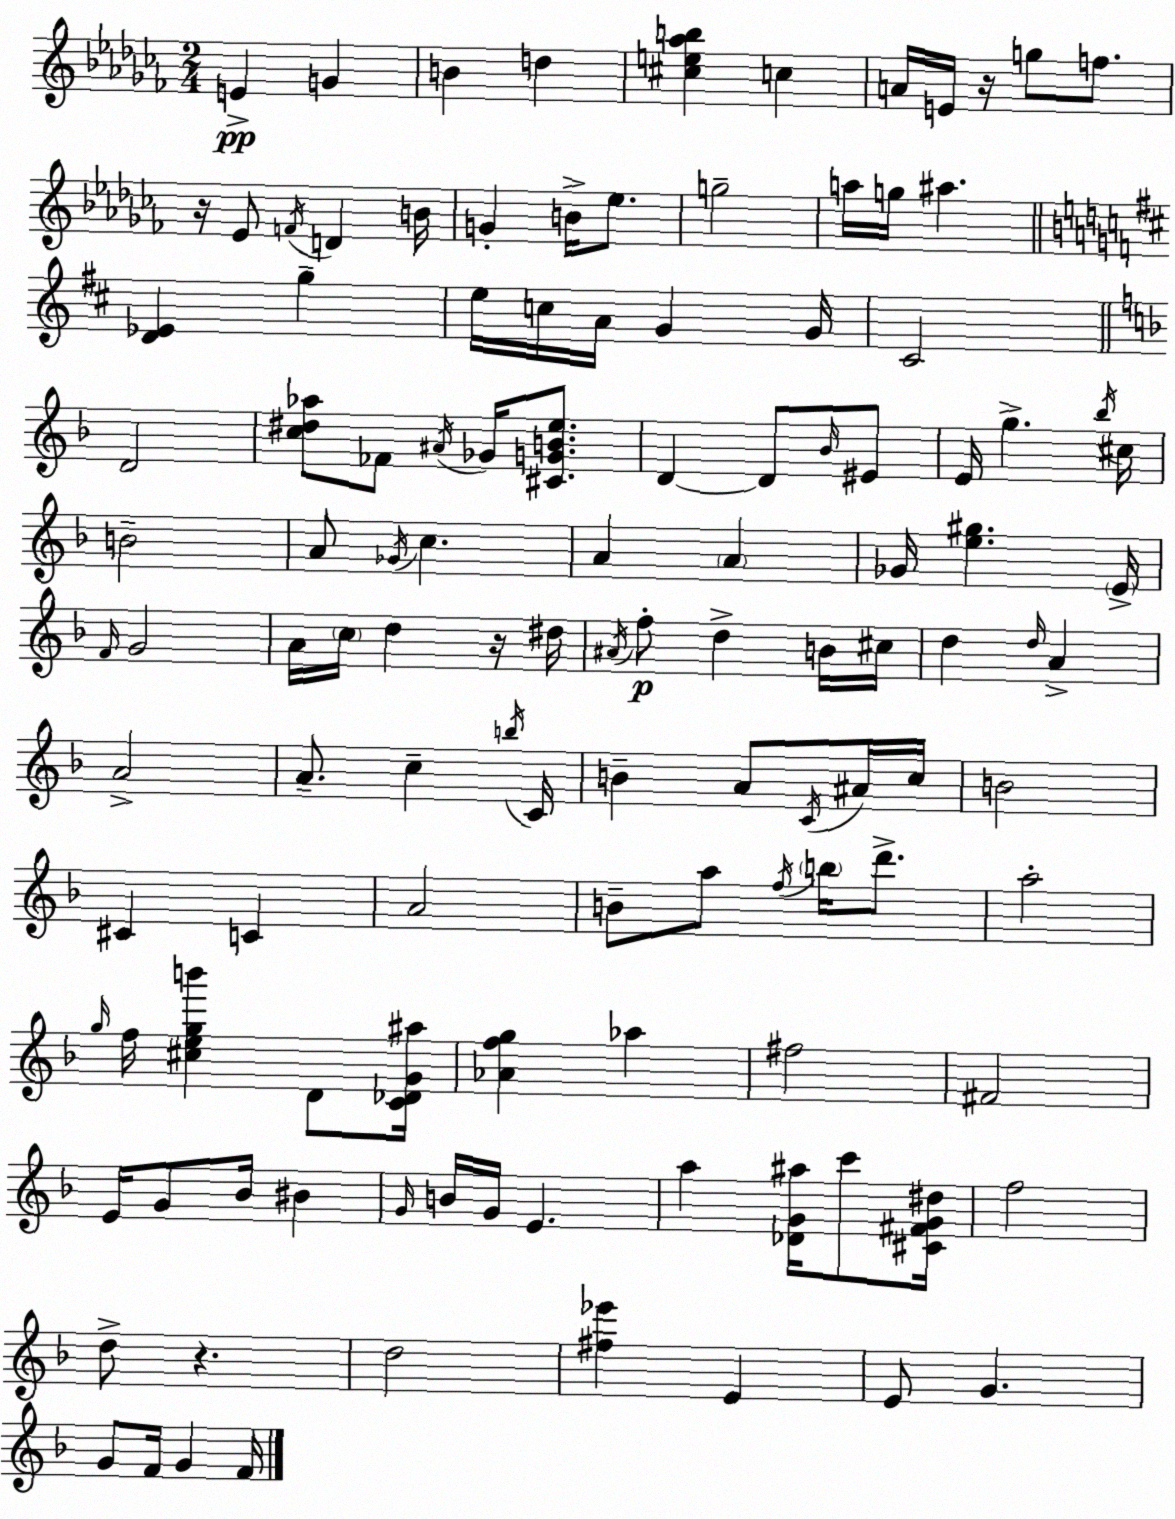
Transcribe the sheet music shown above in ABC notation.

X:1
T:
M:2/4
L:1/8
K:Abm
!pp!!accent!=E2 =G2 | =B2 =d2 | [^c=ea=b]2 =c2 | =A/2 =E/2 z/2 =g =f3/2 |
z/2 E {/=F/2} =D2 =B/2 | .=G2 !accent!=B/2 e3/2 | !tenuto!=g4 | =a/2 =g/2 ^a3 ||
K:Bm
[D_E]2 !tenuto!g2 | e/2 =c/2 A/2 G2 G/2 | C4 ||
K:F
D4 | [c^d_a] _F {/^A/2} _G/2 [^C=G=Be]3/2 | D2- D {B/2} ^E | E/2 !accent!g3 {/b/2} ^c/2 |
!tenuto!=B4 | A {/_G/2} c3 | A2 A2 | _G/2 [e^g]3 !accent!E/2 |
{F/2} G4 | A/2 c/2 d2 z/2 ^d/2 | {/^A/2} !p!.f !accent!d2 =B/2 ^c/2 | d2 {d/2} !accent!A2 |
!accent!A4 | !tenuto!A3/2 !tenuto!c2 {/=b/2} C/2 | !tenuto!=B2 A {/C/2} ^A/2 c/2 | =B4 |
^C2 =C2 | A4 | !tenuto!=B a {/f/2} =b/2 !accent!d'3/2 | .a4 |
{g/2} f/2 [^ceg=b']2 D [=C_DG^a]/2 | [_Afg]2 _a2 | ^f4 | ^F4 |
E/2 G B/2 ^B2 | {G/2} =B/2 G/2 E3 | a2 [_DG^a]/2 c' [^C^FG^d]/2 | f4 |
!accent!d z3 | d4 | [^f_e']2 =E2 | E G3 |
G F/2 G2 F/2 |]